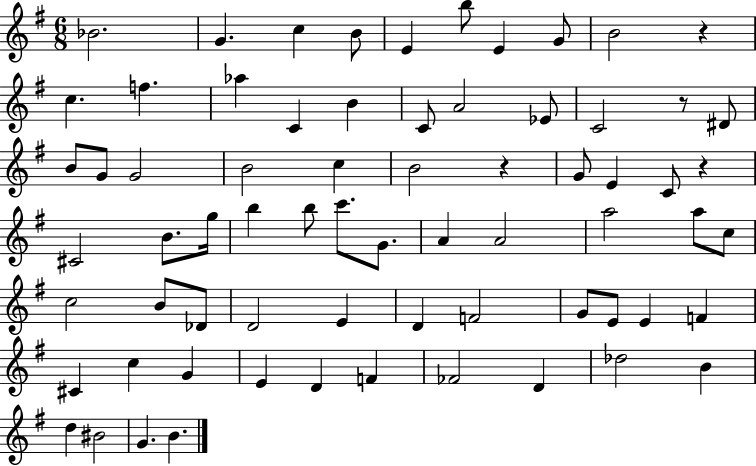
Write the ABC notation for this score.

X:1
T:
M:6/8
L:1/8
K:G
_B6 | G3 c2 B | E2 b E2 G | B4 z2 |
c3 =f3 | _a2 C2 B2 | C A4 _E | C4 z ^D |
B G G4 | B4 c2 | B4 z2 | G E2 C z2 |
^C4 B3/2 g/2 | b2 b c'3/2 G3/2 | A2 A4 | a4 a c |
c4 B _D | D4 E2 | D2 =F4 | G E E2 =F2 |
^C2 =c2 G2 | E2 D2 =F2 | _F4 D2 | _d4 B2 |
d2 ^B4 | G3 B3 |]